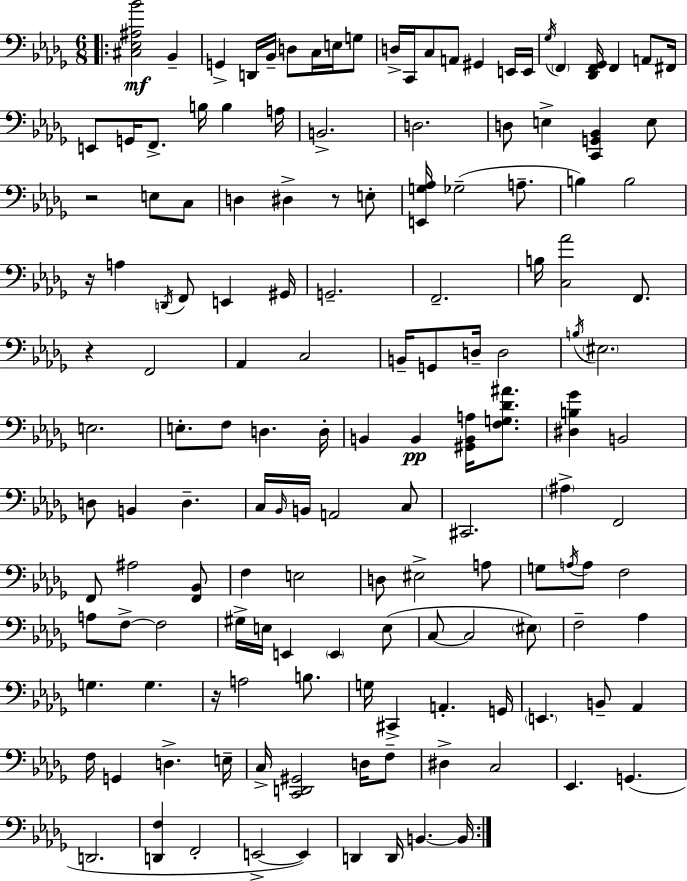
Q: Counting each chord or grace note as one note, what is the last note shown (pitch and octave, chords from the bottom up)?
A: B2